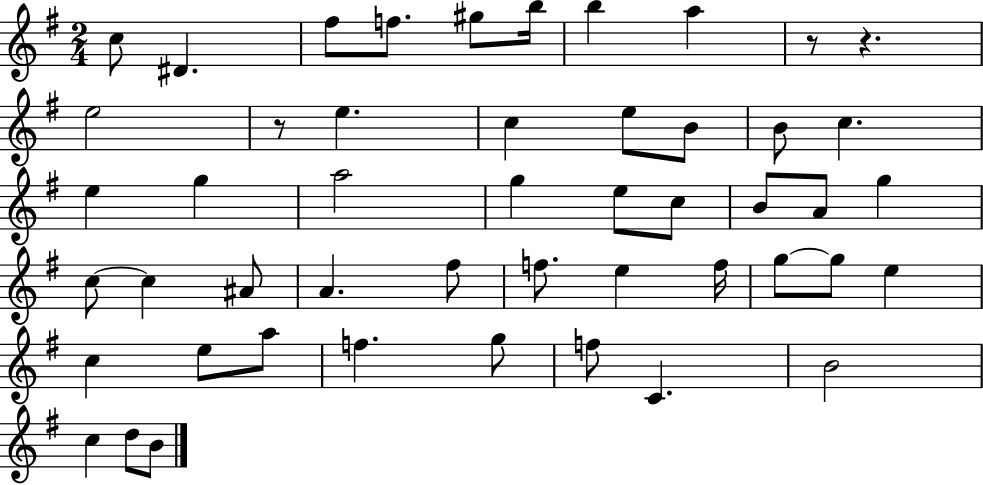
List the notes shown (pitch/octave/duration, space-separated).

C5/e D#4/q. F#5/e F5/e. G#5/e B5/s B5/q A5/q R/e R/q. E5/h R/e E5/q. C5/q E5/e B4/e B4/e C5/q. E5/q G5/q A5/h G5/q E5/e C5/e B4/e A4/e G5/q C5/e C5/q A#4/e A4/q. F#5/e F5/e. E5/q F5/s G5/e G5/e E5/q C5/q E5/e A5/e F5/q. G5/e F5/e C4/q. B4/h C5/q D5/e B4/e